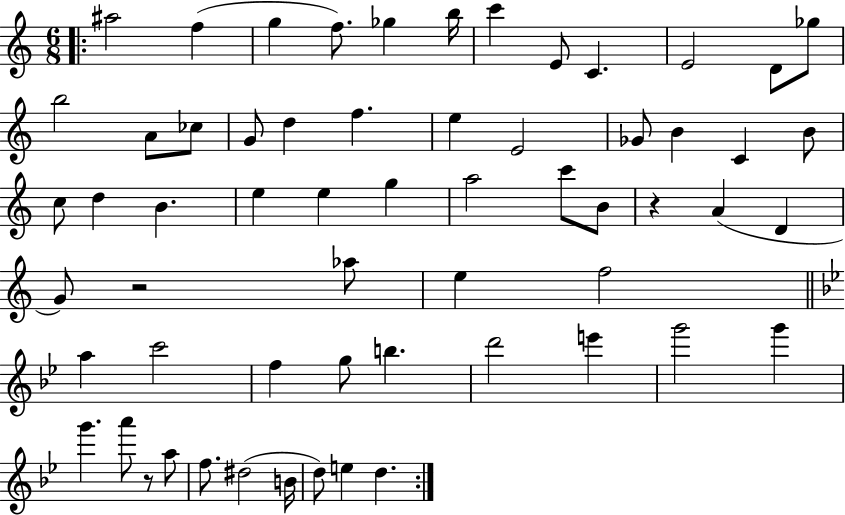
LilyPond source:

{
  \clef treble
  \numericTimeSignature
  \time 6/8
  \key c \major
  \repeat volta 2 { \bar ".|:" ais''2 f''4( | g''4 f''8.) ges''4 b''16 | c'''4 e'8 c'4. | e'2 d'8 ges''8 | \break b''2 a'8 ces''8 | g'8 d''4 f''4. | e''4 e'2 | ges'8 b'4 c'4 b'8 | \break c''8 d''4 b'4. | e''4 e''4 g''4 | a''2 c'''8 b'8 | r4 a'4( d'4 | \break g'8) r2 aes''8 | e''4 f''2 | \bar "||" \break \key bes \major a''4 c'''2 | f''4 g''8 b''4. | d'''2 e'''4 | g'''2 g'''4 | \break g'''4. a'''8 r8 a''8 | f''8. dis''2( b'16 | d''8) e''4 d''4. | }
}